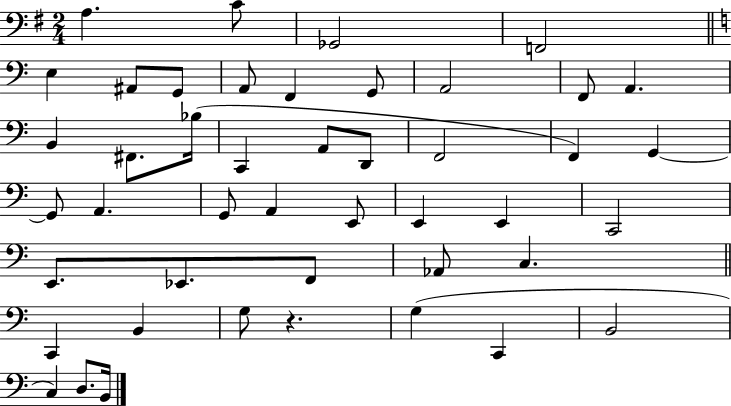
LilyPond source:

{
  \clef bass
  \numericTimeSignature
  \time 2/4
  \key g \major
  a4. c'8 | ges,2 | f,2 | \bar "||" \break \key a \minor e4 ais,8 g,8 | a,8 f,4 g,8 | a,2 | f,8 a,4. | \break b,4 fis,8. bes16( | c,4 a,8 d,8 | f,2 | f,4) g,4~ | \break g,8 a,4. | g,8 a,4 e,8 | e,4 e,4 | c,2 | \break e,8. ees,8. f,8 | aes,8 c4. | \bar "||" \break \key c \major c,4 b,4 | g8 r4. | g4( c,4 | b,2 | \break c4) d8. b,16 | \bar "|."
}